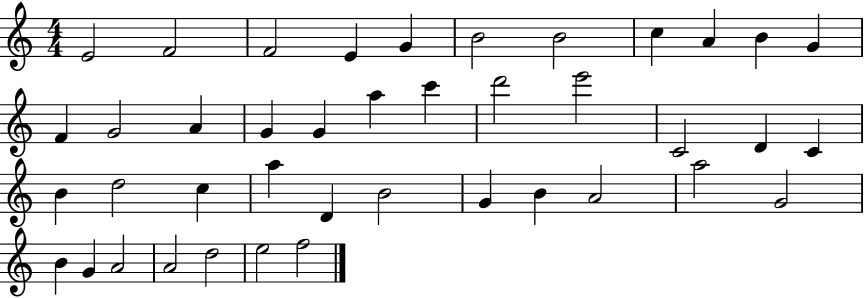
E4/h F4/h F4/h E4/q G4/q B4/h B4/h C5/q A4/q B4/q G4/q F4/q G4/h A4/q G4/q G4/q A5/q C6/q D6/h E6/h C4/h D4/q C4/q B4/q D5/h C5/q A5/q D4/q B4/h G4/q B4/q A4/h A5/h G4/h B4/q G4/q A4/h A4/h D5/h E5/h F5/h